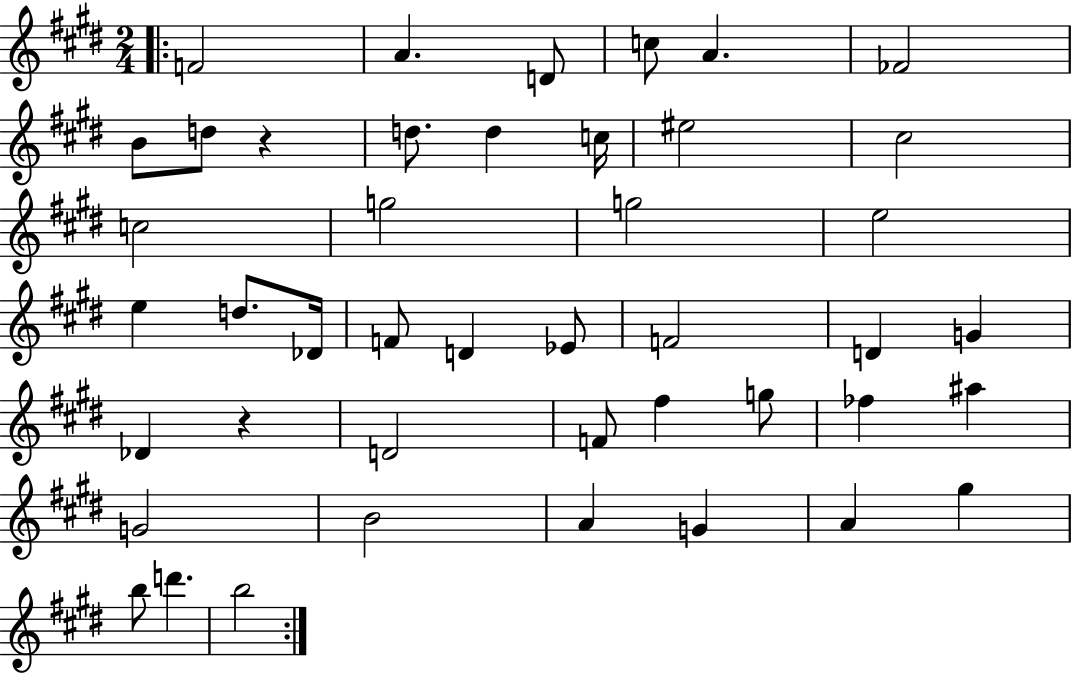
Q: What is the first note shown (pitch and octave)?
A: F4